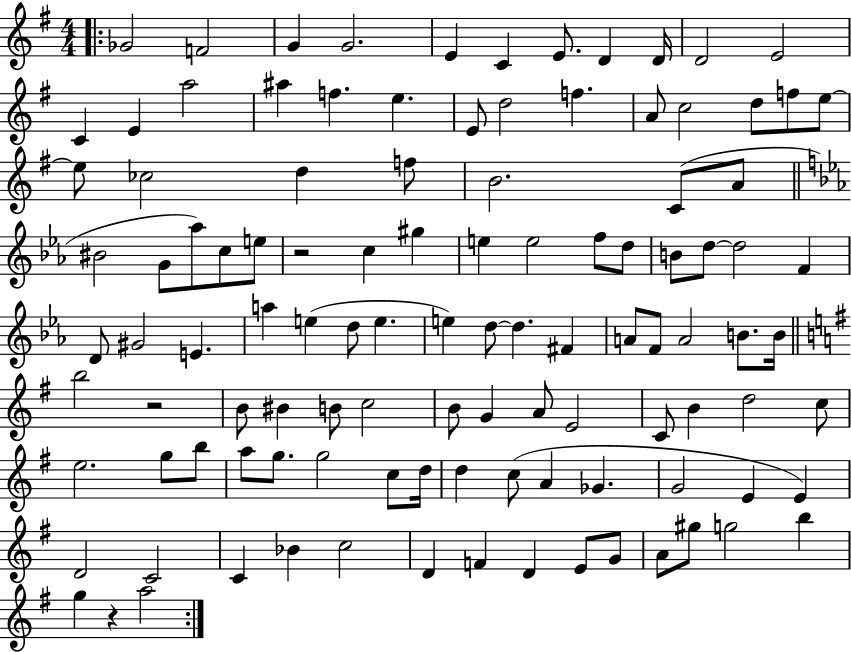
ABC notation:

X:1
T:
M:4/4
L:1/8
K:G
|: _G4 =F4 | G2 G6 | E2 C2 E3/2 D2 D/2 | D4 E4 |
C2 E2 a4 | ^a2 =f3 e3 | E d4 =f3 | A c4 d =f e- |
e _c4 d2 =f | B6 (C A ||
K:Cm
^B4 G a) c =e | z4 c2 ^g2 | =e2 =e4 f d | =B d- d4 F2 |
D ^G4 =E3 | =a2 (=e2 d =e3 | =e2) d- d3 ^F2 | =A F =A4 =B3/2 =B/2 ||
K:G
b4 z4 | B ^B2 =B c4 | B G2 A E4 | C B2 d4 c |
e6 g b | a g3/2 g4 c d/2 | d2 (c A2 _G3 | G4 E2 E2) |
D4 C4 | C2 _B2 c4 | D2 =F2 D2 E G | A ^g =g4 b2 |
g2 z2 a4 :|